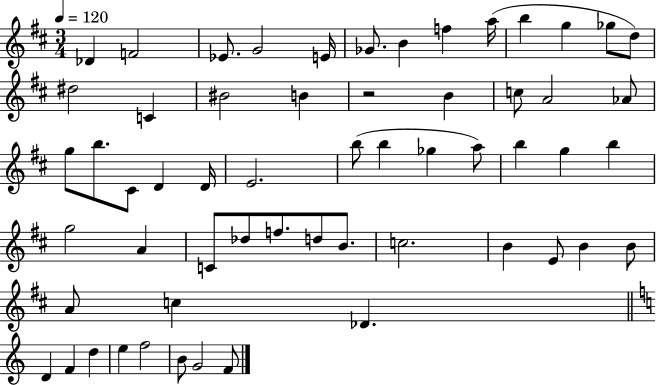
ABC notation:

X:1
T:
M:3/4
L:1/8
Q:1/4=120
K:D
_D2 =F4 | _E3/2 G4 =E/2 | _G3/2 B2 =f2 (a/2 | b2 g2 _g d) |
^d4 =C2 | ^B4 =B2 | z4 B2 | =c A4 _A |
g b3/2 C D2 D/2 | E6 | (b b2 _g2 a) | b2 g2 b2 |
g4 A2 | =C _d =f3/2 =d B3/2 | =c6 | B2 E B2 B |
A =c2 _D3 ||
K:C
D2 F2 d2 | e2 f4 | B G4 F |]